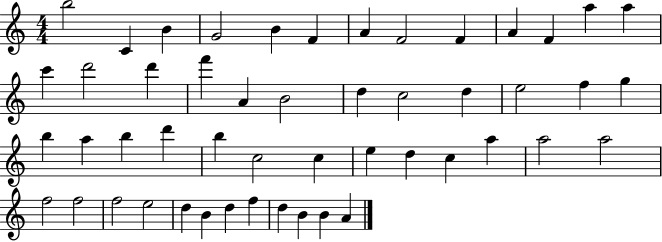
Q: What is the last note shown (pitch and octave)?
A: A4